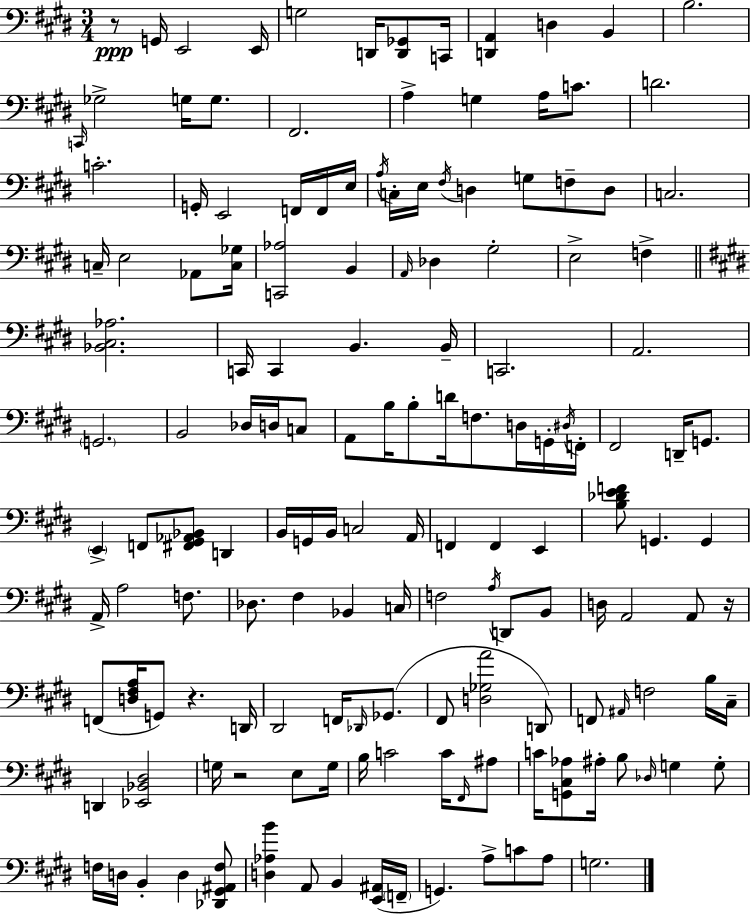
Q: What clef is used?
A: bass